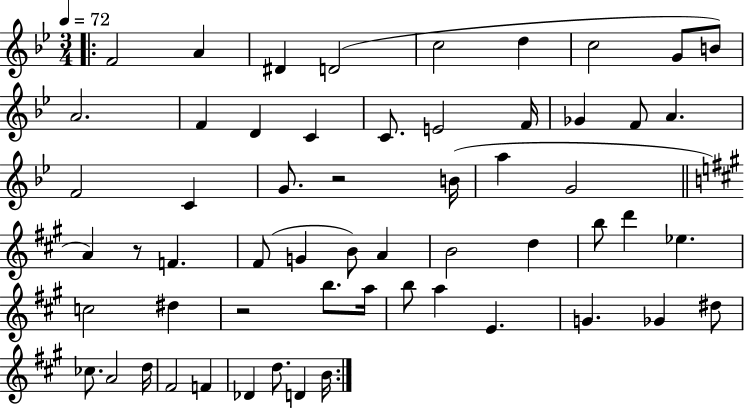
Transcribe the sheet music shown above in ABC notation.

X:1
T:
M:3/4
L:1/8
Q:1/4=72
K:Bb
|: F4 A2 | ^D2 (=D4 | c4 d2 | c4 G =B) |
A6 | F2 D2 C2 | C3/2 =E4 F/2 | _G2 F A3 |
F4 C2 | G3/2 z4 (=B/2 | a2 G4 ||
K:A
A2) z =F3 | (F =G2 B) A2 | B4 d2 | b d'2 _e3 |
=c4 ^d2 | z4 b3/2 a/2 | b a2 E3 | =G3 _G2 ^d |
_c3/2 A4 d/2 | F4 =F2 | _D2 =d3/2 =D2 B/2 :|